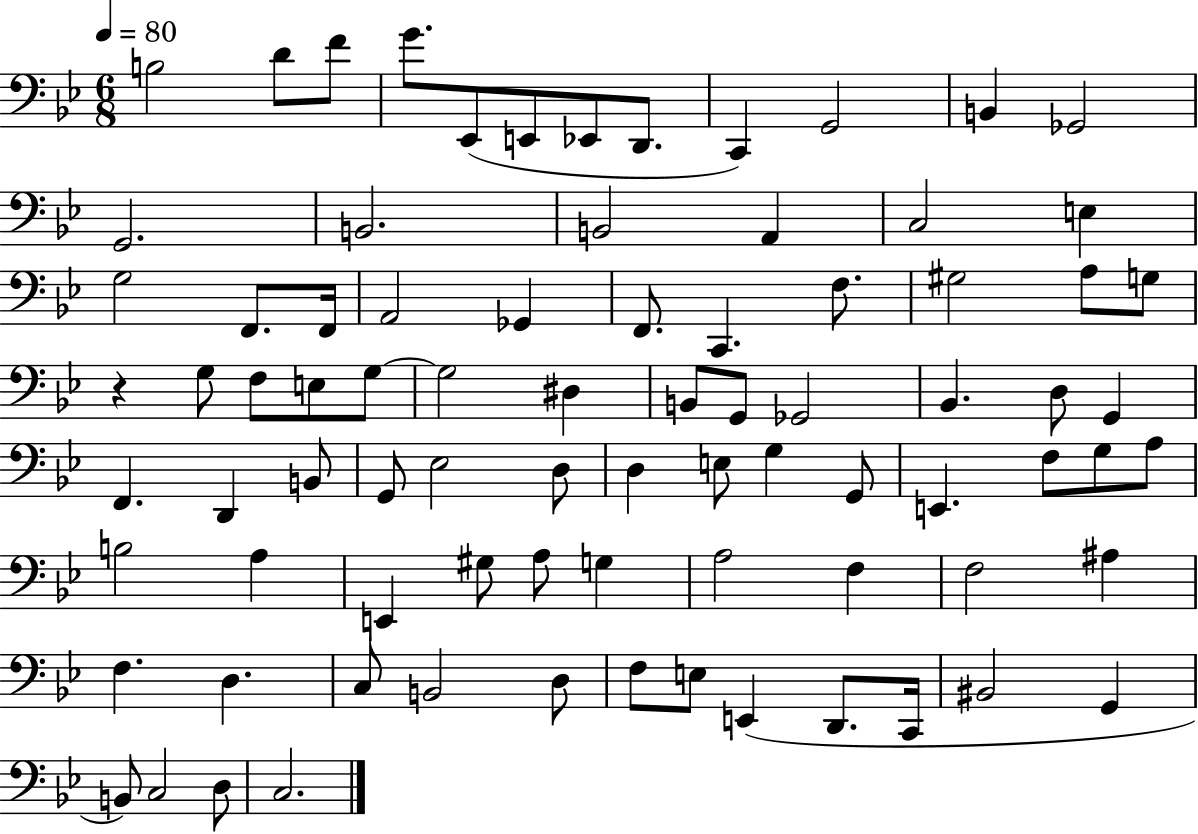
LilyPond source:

{
  \clef bass
  \numericTimeSignature
  \time 6/8
  \key bes \major
  \tempo 4 = 80
  b2 d'8 f'8 | g'8. ees,8( e,8 ees,8 d,8. | c,4) g,2 | b,4 ges,2 | \break g,2. | b,2. | b,2 a,4 | c2 e4 | \break g2 f,8. f,16 | a,2 ges,4 | f,8. c,4. f8. | gis2 a8 g8 | \break r4 g8 f8 e8 g8~ | g2 dis4 | b,8 g,8 ges,2 | bes,4. d8 g,4 | \break f,4. d,4 b,8 | g,8 ees2 d8 | d4 e8 g4 g,8 | e,4. f8 g8 a8 | \break b2 a4 | e,4 gis8 a8 g4 | a2 f4 | f2 ais4 | \break f4. d4. | c8 b,2 d8 | f8 e8 e,4( d,8. c,16 | bis,2 g,4 | \break b,8) c2 d8 | c2. | \bar "|."
}